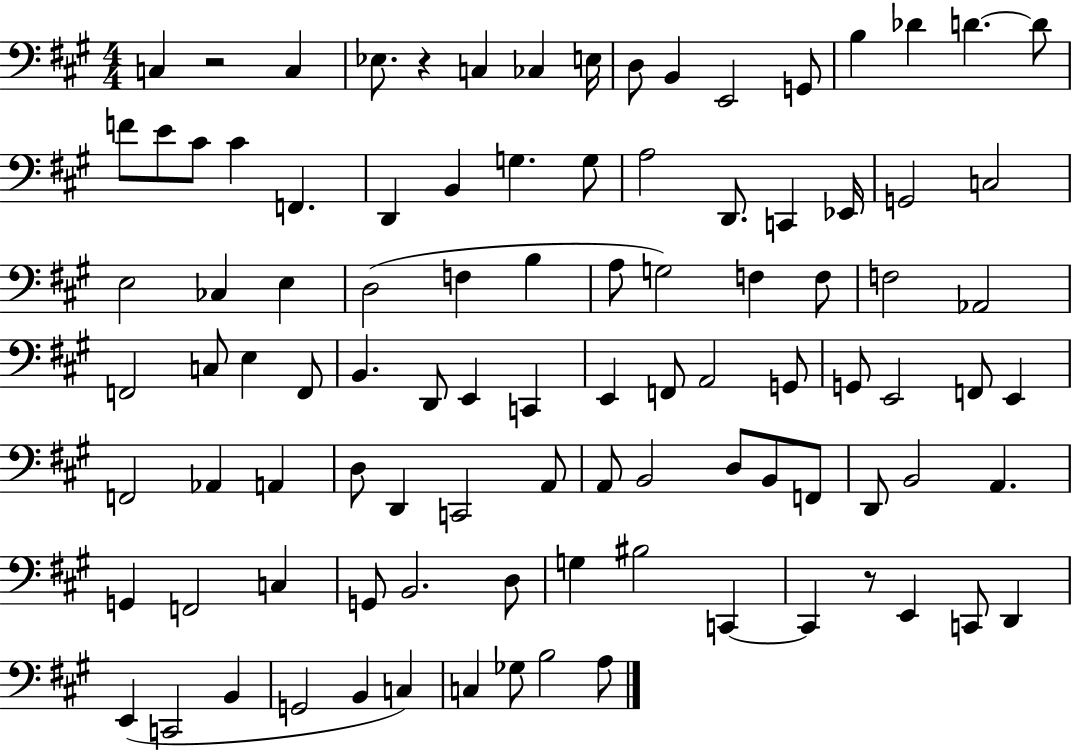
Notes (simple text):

C3/q R/h C3/q Eb3/e. R/q C3/q Cb3/q E3/s D3/e B2/q E2/h G2/e B3/q Db4/q D4/q. D4/e F4/e E4/e C#4/e C#4/q F2/q. D2/q B2/q G3/q. G3/e A3/h D2/e. C2/q Eb2/s G2/h C3/h E3/h Cb3/q E3/q D3/h F3/q B3/q A3/e G3/h F3/q F3/e F3/h Ab2/h F2/h C3/e E3/q F2/e B2/q. D2/e E2/q C2/q E2/q F2/e A2/h G2/e G2/e E2/h F2/e E2/q F2/h Ab2/q A2/q D3/e D2/q C2/h A2/e A2/e B2/h D3/e B2/e F2/e D2/e B2/h A2/q. G2/q F2/h C3/q G2/e B2/h. D3/e G3/q B#3/h C2/q C2/q R/e E2/q C2/e D2/q E2/q C2/h B2/q G2/h B2/q C3/q C3/q Gb3/e B3/h A3/e